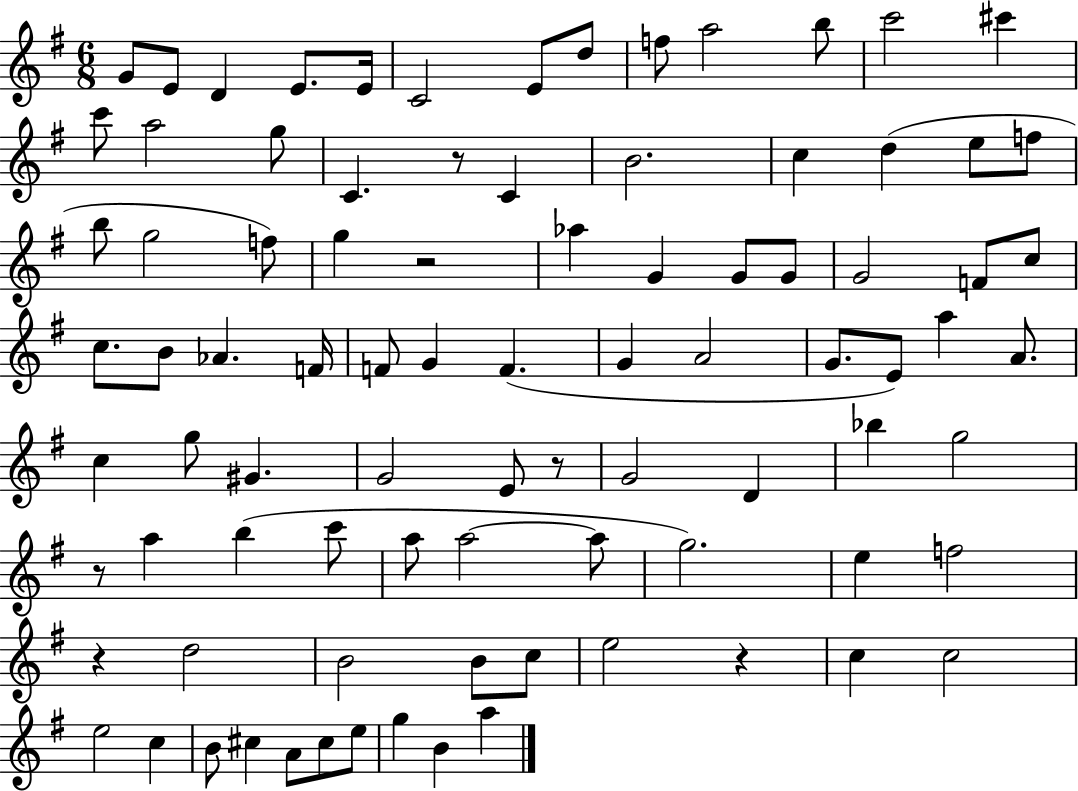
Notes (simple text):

G4/e E4/e D4/q E4/e. E4/s C4/h E4/e D5/e F5/e A5/h B5/e C6/h C#6/q C6/e A5/h G5/e C4/q. R/e C4/q B4/h. C5/q D5/q E5/e F5/e B5/e G5/h F5/e G5/q R/h Ab5/q G4/q G4/e G4/e G4/h F4/e C5/e C5/e. B4/e Ab4/q. F4/s F4/e G4/q F4/q. G4/q A4/h G4/e. E4/e A5/q A4/e. C5/q G5/e G#4/q. G4/h E4/e R/e G4/h D4/q Bb5/q G5/h R/e A5/q B5/q C6/e A5/e A5/h A5/e G5/h. E5/q F5/h R/q D5/h B4/h B4/e C5/e E5/h R/q C5/q C5/h E5/h C5/q B4/e C#5/q A4/e C#5/e E5/e G5/q B4/q A5/q